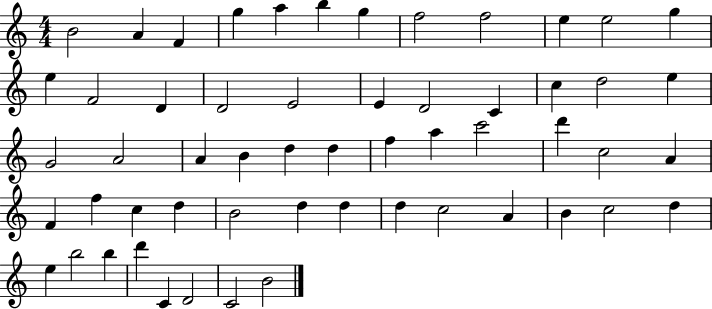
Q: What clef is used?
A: treble